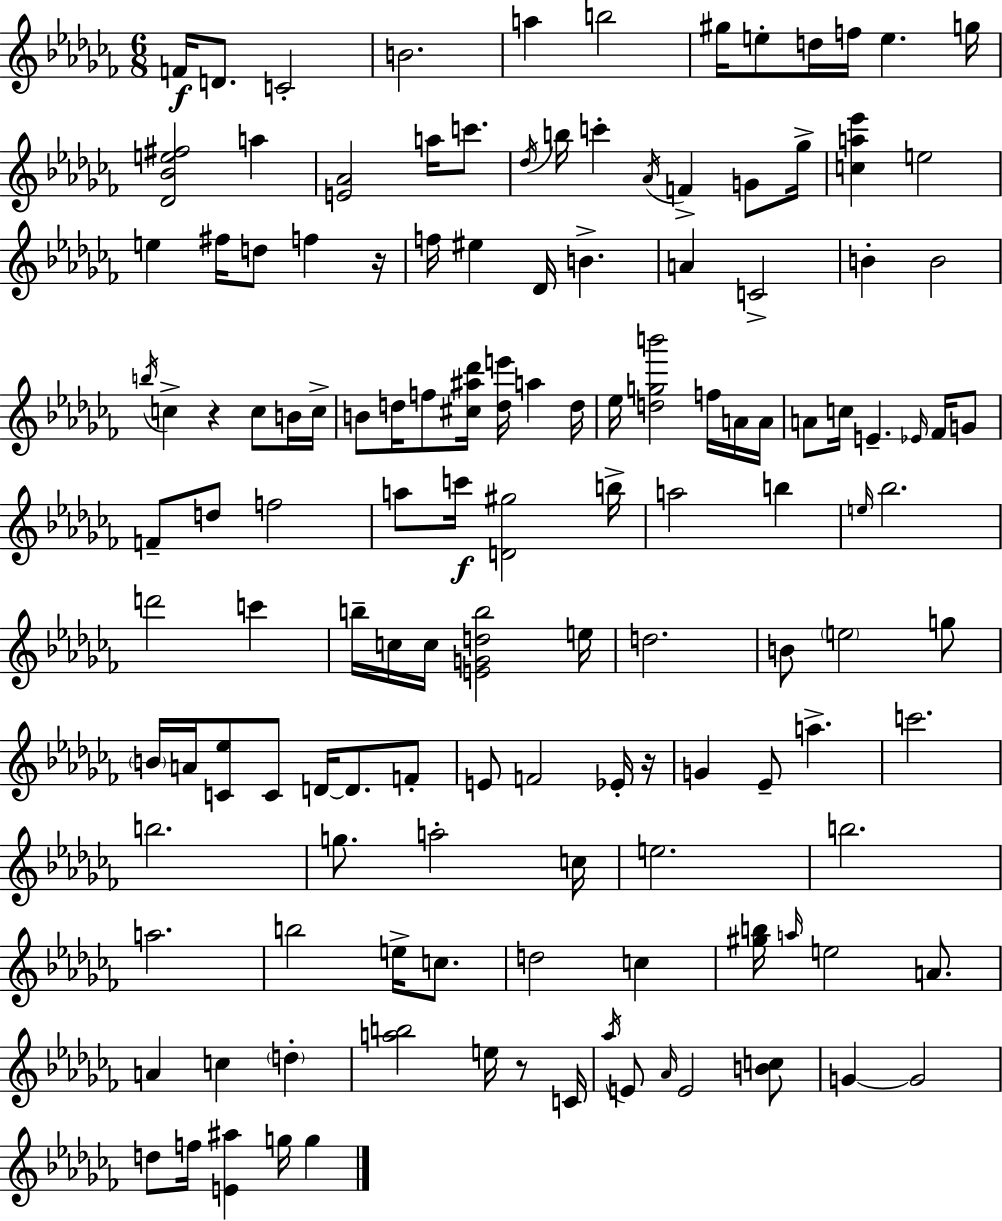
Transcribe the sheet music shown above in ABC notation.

X:1
T:
M:6/8
L:1/8
K:Abm
!f!=F/2 =D3/2 .=C4 | =B6 | =a2 =b4 | ^g/2 .=e =d/2 =f/2 =e3 =g/2 |
[DB=e^f]4 =a2 | [=EA]4 =a/2 =c'3/2 | {/d/2} =b/2 .=c'2 {/A/2} !accent!=F2 =G !accent!_g/2 | [=c=ae']2 =e4 |
=e2 ^f/2 =d =f2 z/2 | =f/2 ^e2 D/2 !accent!=B3 | =A2 !accent!=C4 | .=B2 =B4 |
{/=b/2} !accent!=c2 z2 =c =B/2 !accent!=c/2 | =B =d/2 =f [^c^a_d']/2 [=d=e']/2 =a2 =d/2 | e/2 [=d=g=b']4 =f/2 =A/2 =A/2 | =A =c/2 !tenuto!=E3 {_E/2} F/2 =G |
!tenuto!=F =d =f4 | =a !f!=c'/2 [=D^g]4 !accent!=b/2 | =a4 =b2 | {=e/2} b6 |
=d'4 =c'2 | !tenuto!=b/2 =c/2 =c/2 [=E=G=d=b]4 =e/2 | =d6 | =B =e4 =g |
=B/2 =A/2 [=Ce] =C =D/2- =D3/2 .=F | =E =F4 ._E/2 z/2 | =G2 !tenuto!E !accent!=a3 | =c'6 |
=b6 | =g3/2 .=a4 =c/2 | =e6 | =b6 |
=a6 | =b4 !accent!=e/2 =c3/2 | =d4 =c2 | [^g=b]/2 {=a/2} =e4 =A3/2 |
=A2 =c2 .=d2 | [=a=b]4 =e/2 z =C/2 | {/a/2} =E {A/2} =E4 [=B=c] | =G2- =G4 |
=d =f/2 [=E^a]2 =g/2 =g2 |]